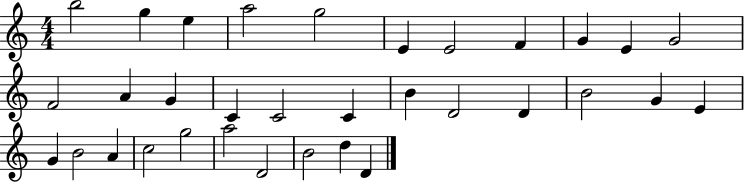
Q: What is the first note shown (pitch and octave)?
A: B5